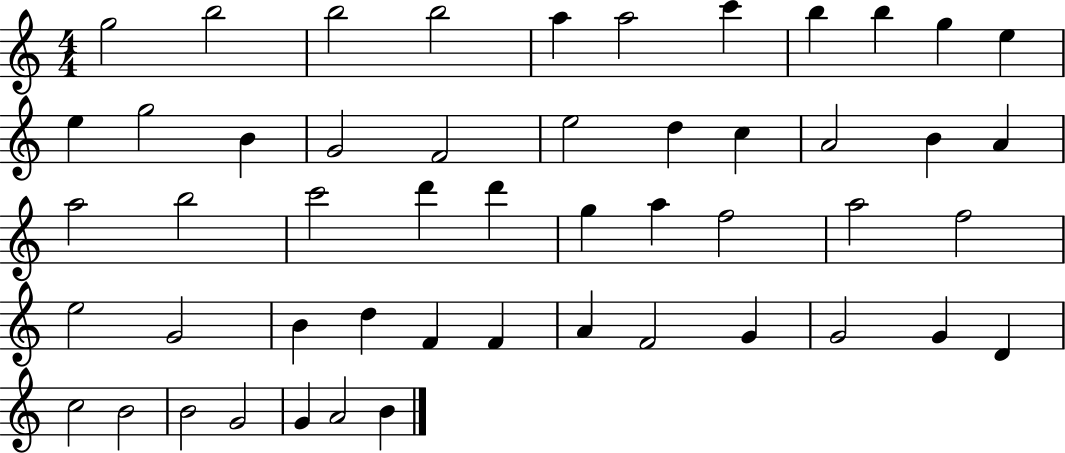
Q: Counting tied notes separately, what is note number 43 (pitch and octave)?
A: G4